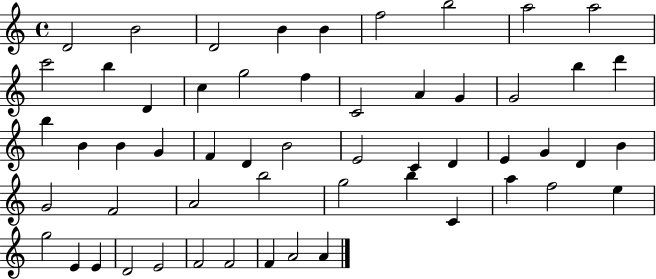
D4/h B4/h D4/h B4/q B4/q F5/h B5/h A5/h A5/h C6/h B5/q D4/q C5/q G5/h F5/q C4/h A4/q G4/q G4/h B5/q D6/q B5/q B4/q B4/q G4/q F4/q D4/q B4/h E4/h C4/q D4/q E4/q G4/q D4/q B4/q G4/h F4/h A4/h B5/h G5/h B5/q C4/q A5/q F5/h E5/q G5/h E4/q E4/q D4/h E4/h F4/h F4/h F4/q A4/h A4/q